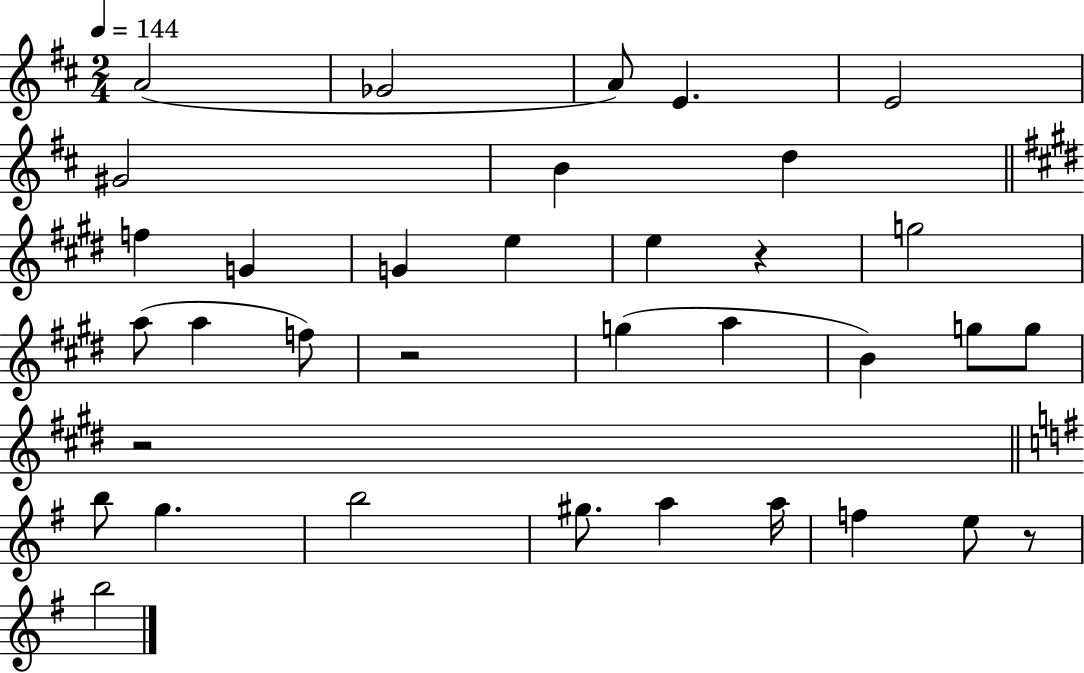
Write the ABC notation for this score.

X:1
T:
M:2/4
L:1/8
Q:1/4=144
K:D
(A4 | _G4 | A) E3 | E4 |
^G4 | B2 d2 ||
K:E
=f2 =G2 | =G2 e2 | e2 z2 | =g4 |
(a a2 =f) | z4 | (=g2 a2 | B2) =g =g |
z4 ||
K:Em
b g3 | b4 | ^g3/2 a2 a/2 | =f2 e z |
b4 |]